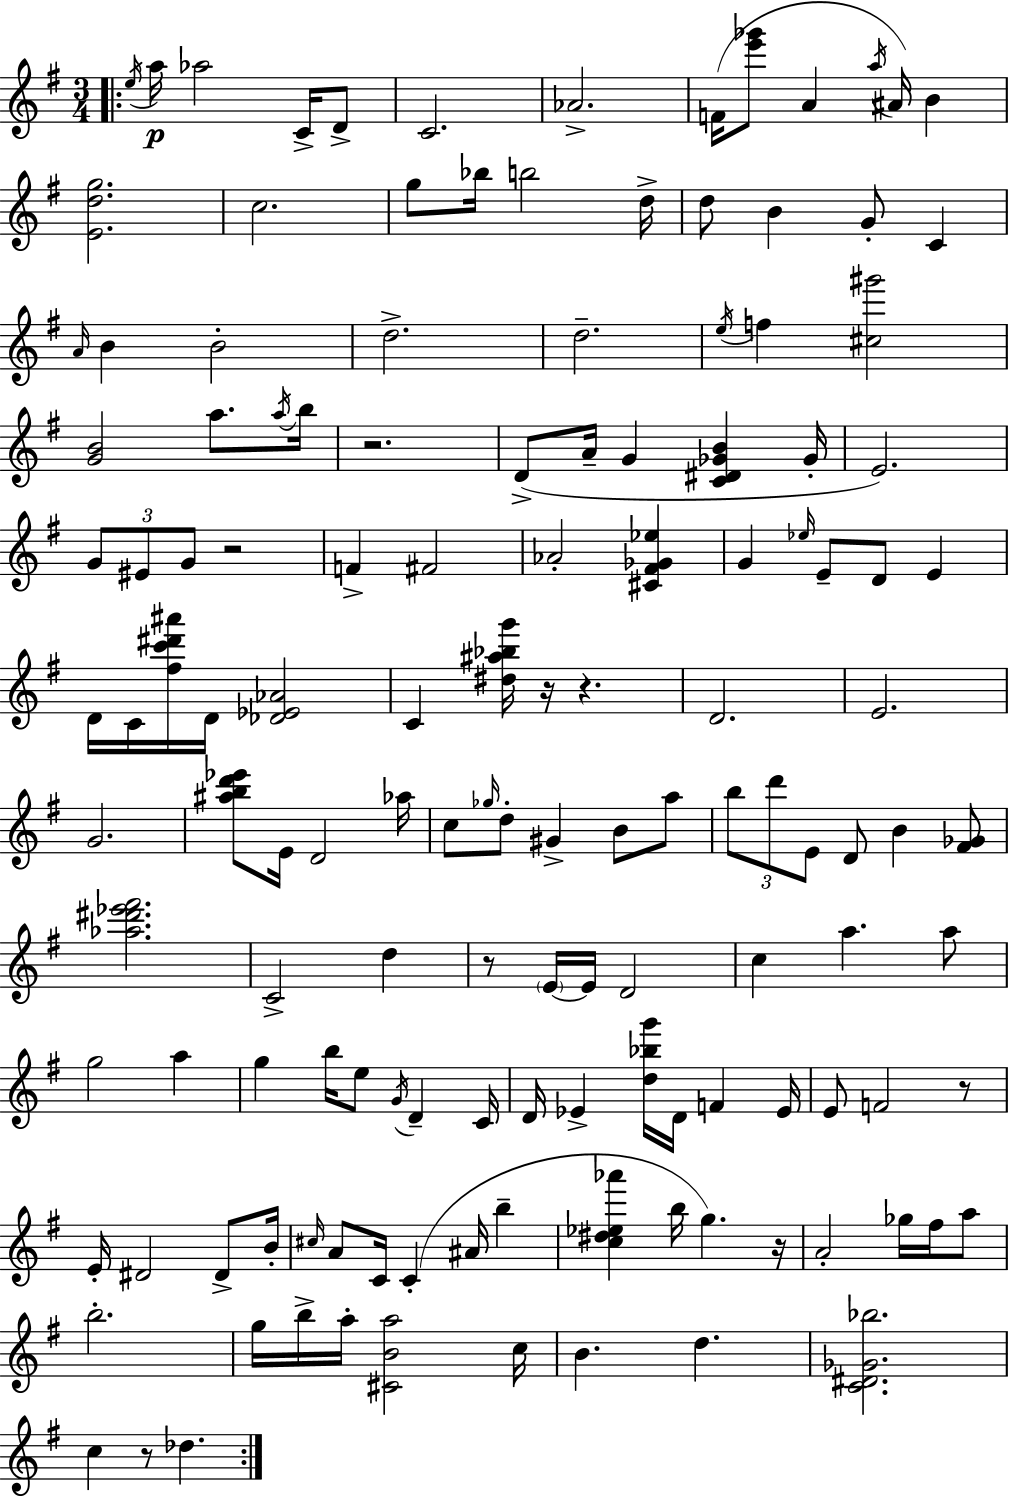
X:1
T:
M:3/4
L:1/8
K:Em
|: {/e/2} !p!a/2 _a4 !accent!C/2 !accent!D | C6 | !accent!_A6 | (=F/2 [e'_g'] A2 {/a/2} ^A/2) B2 |
[Edg]6 | c6 | g _b/2 =b4 !accent!d/2 | d B2 .G C2 |
{A/2} B2 .B4 | !accent!d6 | !tenuto!d6 | {/e/2} =f2 [^c^g']4 |
[GB]4 a3/2 {/a/2} b/2 | z6 | (!accent!D !tenuto!A/2 G2 [C^D_GB]2 ._G/2 | E6) |
(3G ^E G z4 | !accent!=F2 ^F4 | ._A4 [^CF_G_e]2 | G2 {_e/2} !tenuto!=E D =E2 |
D/2 C/2 [fc'^d'^a']/2 =D/2 [_D_E_A]4 | C2 [^d^a_bg']/2 z/2 z3 | D6 | E6 |
G6 | [^abd'_e'] =E/2 D4 _a/2 | c {_g/2} .d !accent!^G2 B a | (3b d' E D B2 [F_G] |
[_a^d'_e'f']6 | !accent!C4 d2 | z E/2- E/2 D4 | c2 a3 a |
g4 a2 | g2 b/2 e {/G/2} !tenuto!D2 C/2 | D/2 !accent!_E2 [d_bg']/2 D/2 =F2 _E/2 | E =F4 z |
.E/2 ^D4 !accent!^D .B/2 | {^c/2} A =C/2 (.=C2 ^A/2 !tenuto!b2 | [c^d_e_a']2 b/2 g3) z/2 | .A4 _g/2 f/2 a |
.b6 | g/2 !accent!b/2 .a/2 [^CBa]4 =c/2 | B3 d3 | [C^D_G_b]6 |
c2 z _d3 :|